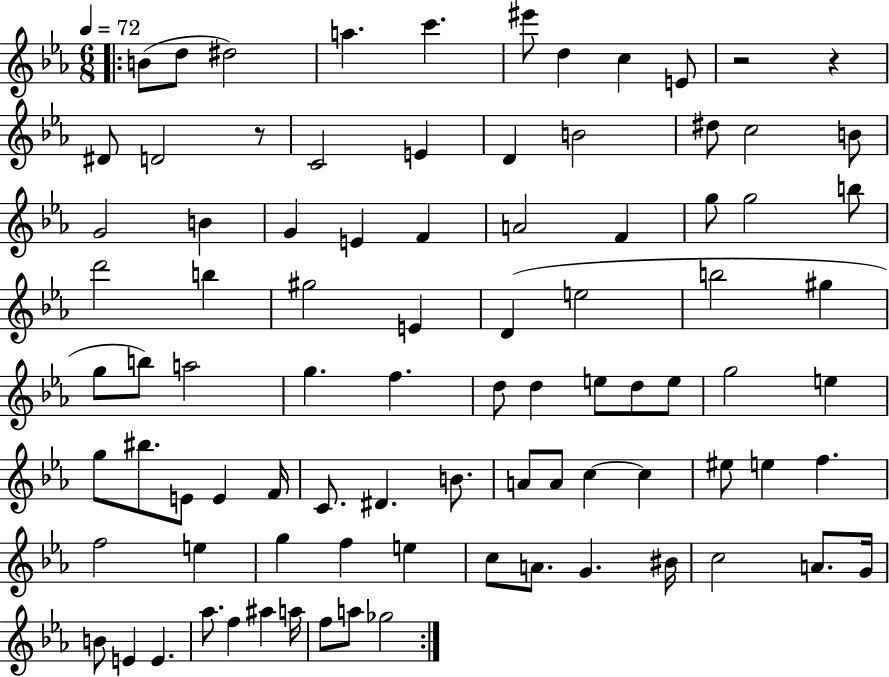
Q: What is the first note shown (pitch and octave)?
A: B4